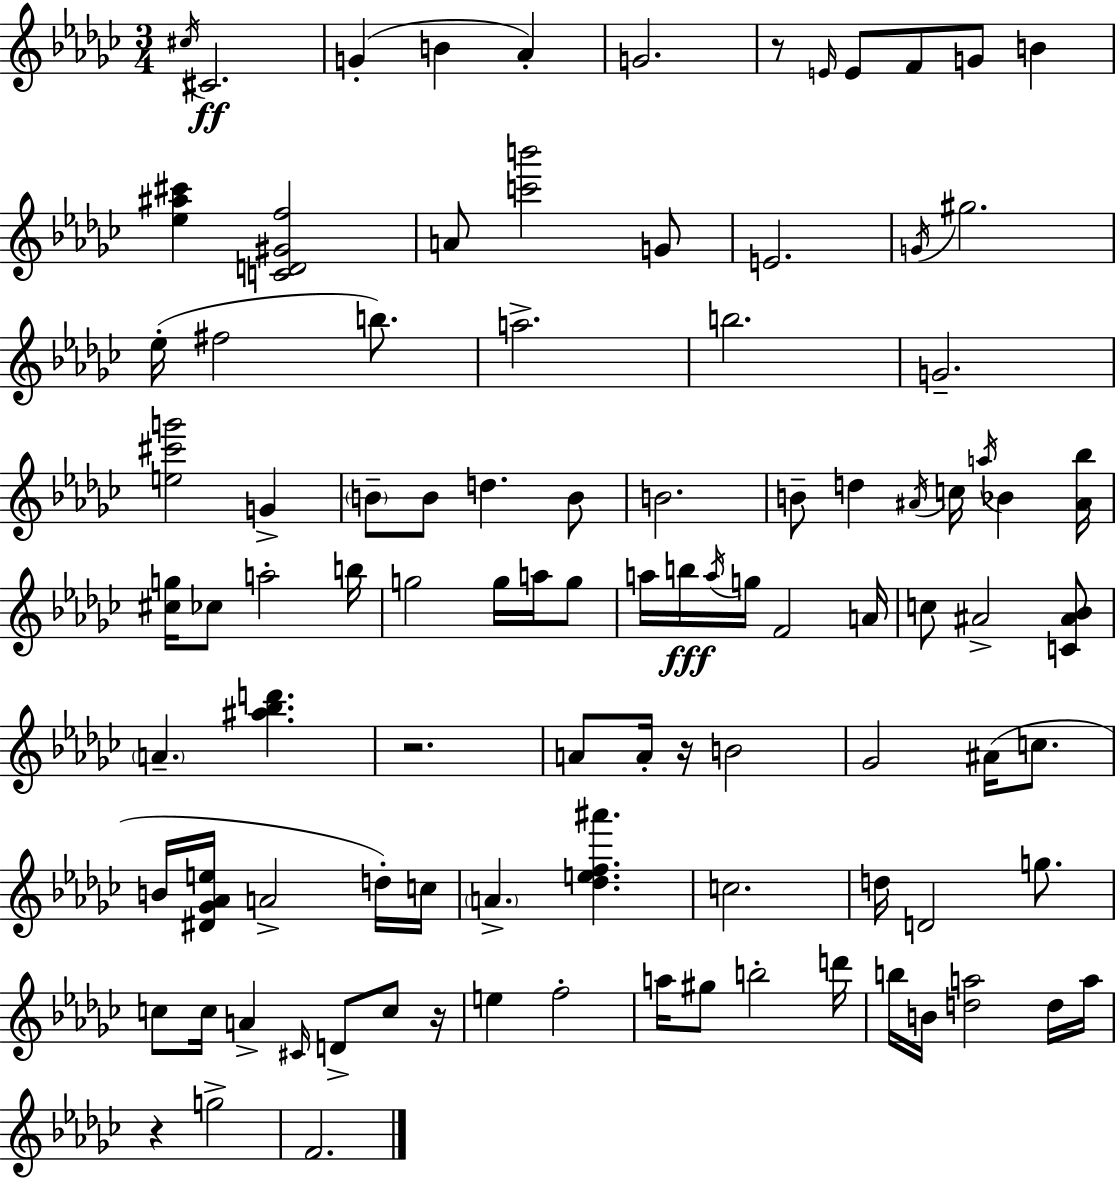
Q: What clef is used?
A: treble